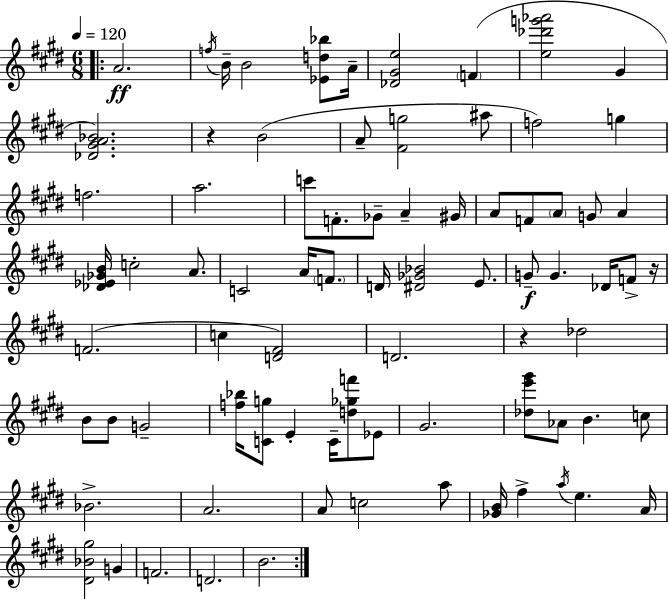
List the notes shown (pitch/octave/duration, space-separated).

A4/h. {F5/s} B4/s B4/h [Eb4,D5,Bb5]/e A4/s [Db4,G#4,E5]/h F4/q [E5,Db6,G6,Ab6]/h G#4/q [Db4,G#4,A4,Bb4]/h. R/q B4/h A4/e [F#4,G5]/h A#5/e F5/h G5/q F5/h. A5/h. C6/e F4/e. Gb4/e A4/q G#4/s A4/e F4/e A4/e G4/e A4/q [Db4,Eb4,Gb4,B4]/s C5/h A4/e. C4/h A4/s F4/e. D4/s [D#4,Gb4,Bb4]/h E4/e. G4/e G4/q. Db4/s F4/e R/s F4/h. C5/q [D4,F#4]/h D4/h. R/q Db5/h B4/e B4/e G4/h [F5,Bb5]/s [C4,G5]/e E4/q C4/s [D5,Gb5,F6]/e Eb4/e G#4/h. [Db5,E6,G#6]/e Ab4/e B4/q. C5/e Bb4/h. A4/h. A4/e C5/h A5/e [Gb4,B4]/s F#5/q {A5/s} E5/q. A4/s [D#4,Bb4,G#5]/h G4/q F4/h. D4/h. B4/h.